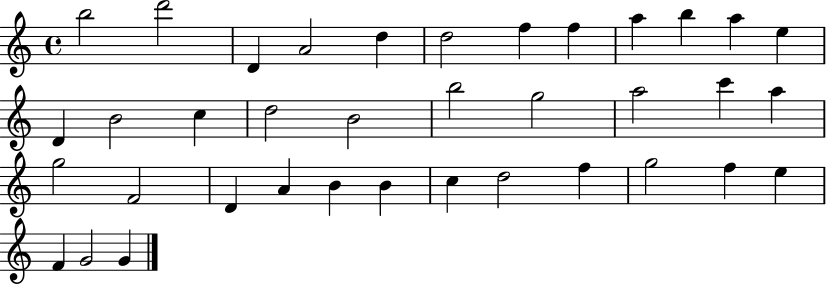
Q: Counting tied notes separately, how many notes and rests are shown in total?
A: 37